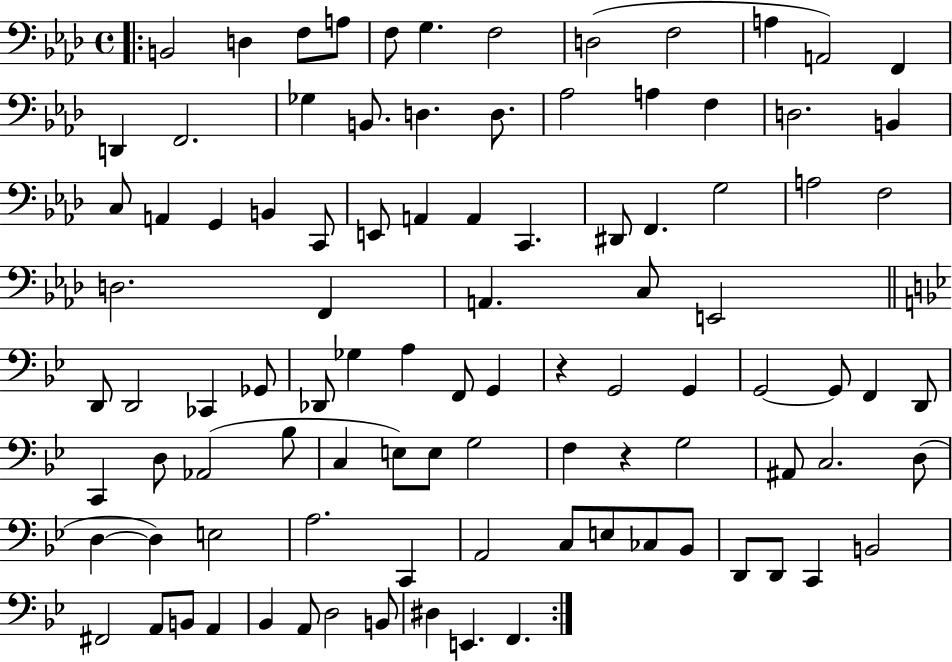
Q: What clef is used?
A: bass